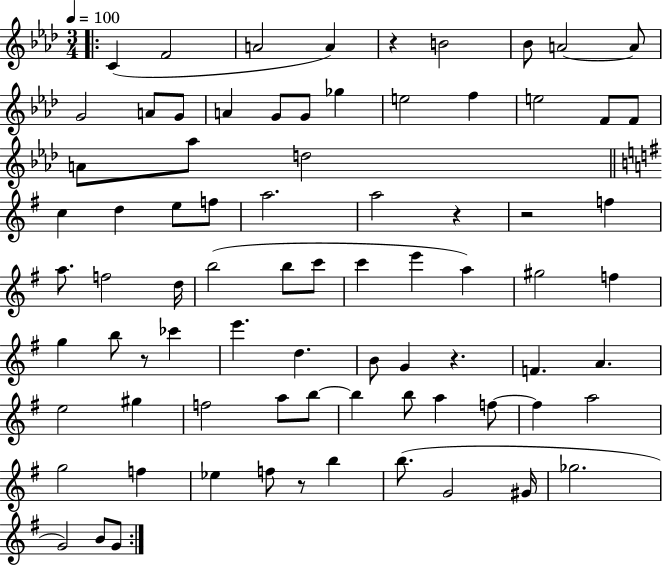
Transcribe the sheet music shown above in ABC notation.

X:1
T:
M:3/4
L:1/8
Q:1/4=100
K:Ab
|: (C2 F4 | =A4 =A2) | z2 =B4 | B =A4- =A |
G4 =A G | =A2 G G _g2 | =e4 f2 | =e4 F F |
=A _a =d4 ||
K:Em
c2 d2 e =f | a6 | a4 z2 | z4 =f2 |
a3/2 =f4 d/2 | (b4 b c' | c'2 e'2 a2) | ^g4 =f2 |
g2 b z _c'2 | e'3 d3 | B G2 z3 | =F3 A3 |
e4 ^g2 | =f4 a b- | b2 b a2 =f- | =f2 a4 |
g4 =f2 | _e2 =f z b2 | (b3/2 G4 ^G/2 | _g6 |
G4) B G :|